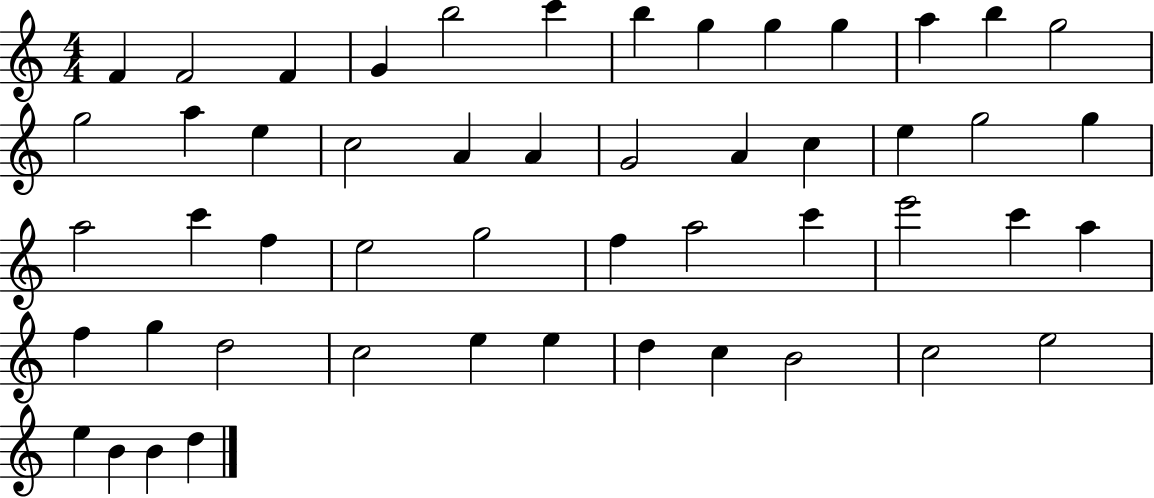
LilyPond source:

{
  \clef treble
  \numericTimeSignature
  \time 4/4
  \key c \major
  f'4 f'2 f'4 | g'4 b''2 c'''4 | b''4 g''4 g''4 g''4 | a''4 b''4 g''2 | \break g''2 a''4 e''4 | c''2 a'4 a'4 | g'2 a'4 c''4 | e''4 g''2 g''4 | \break a''2 c'''4 f''4 | e''2 g''2 | f''4 a''2 c'''4 | e'''2 c'''4 a''4 | \break f''4 g''4 d''2 | c''2 e''4 e''4 | d''4 c''4 b'2 | c''2 e''2 | \break e''4 b'4 b'4 d''4 | \bar "|."
}